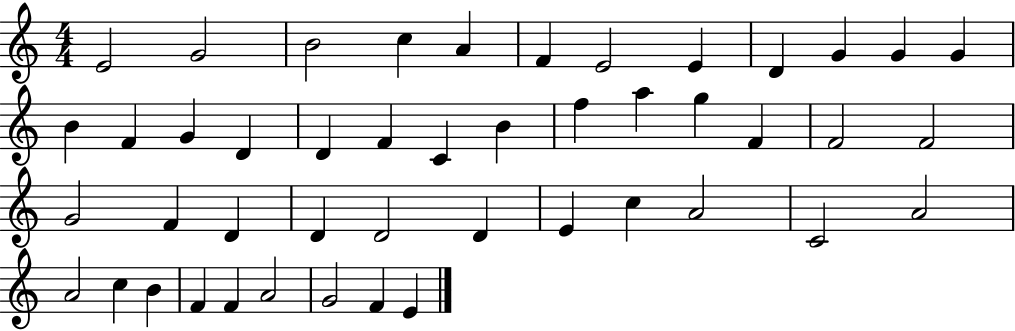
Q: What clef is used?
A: treble